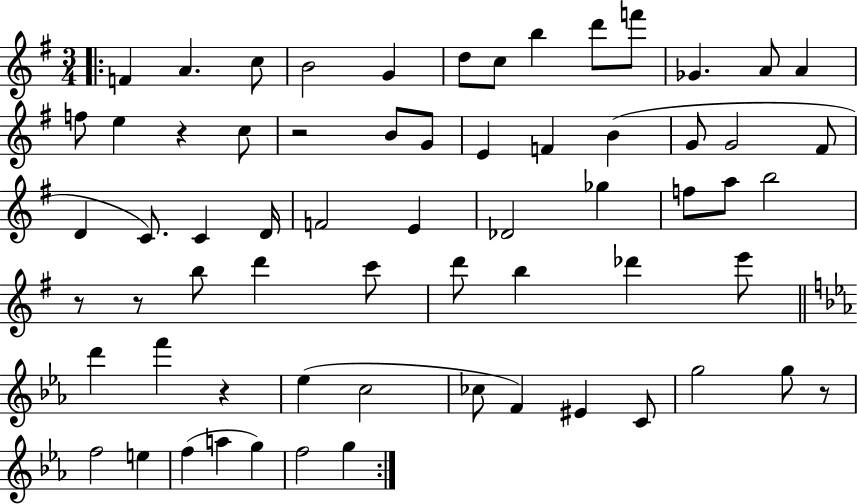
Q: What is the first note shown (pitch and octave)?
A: F4